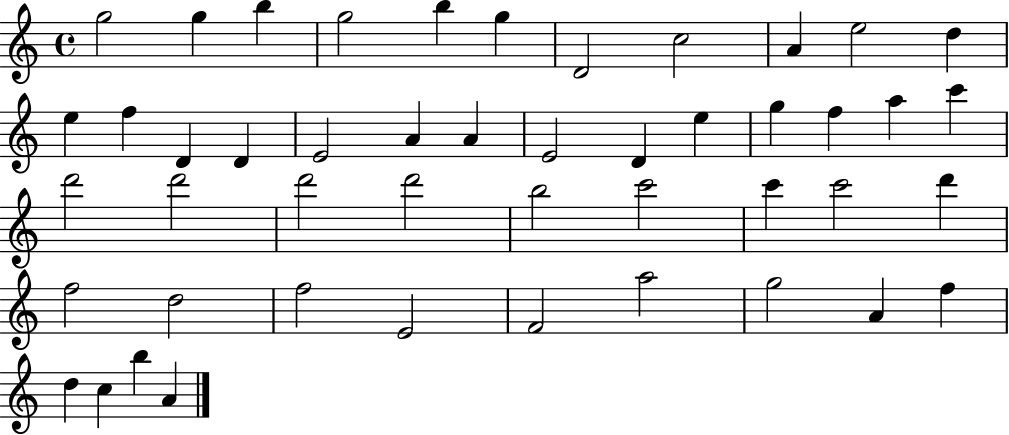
G5/h G5/q B5/q G5/h B5/q G5/q D4/h C5/h A4/q E5/h D5/q E5/q F5/q D4/q D4/q E4/h A4/q A4/q E4/h D4/q E5/q G5/q F5/q A5/q C6/q D6/h D6/h D6/h D6/h B5/h C6/h C6/q C6/h D6/q F5/h D5/h F5/h E4/h F4/h A5/h G5/h A4/q F5/q D5/q C5/q B5/q A4/q